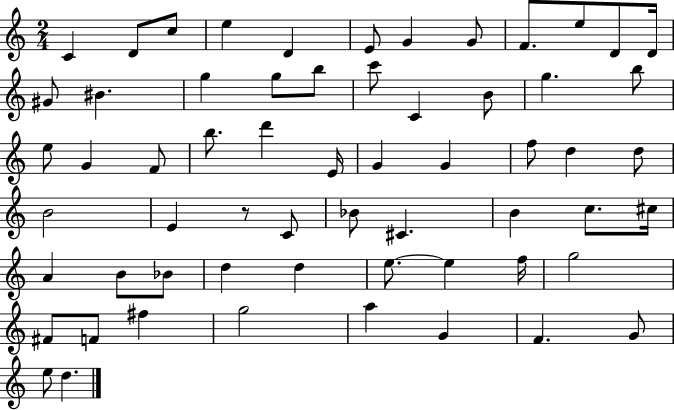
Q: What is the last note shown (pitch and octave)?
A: D5